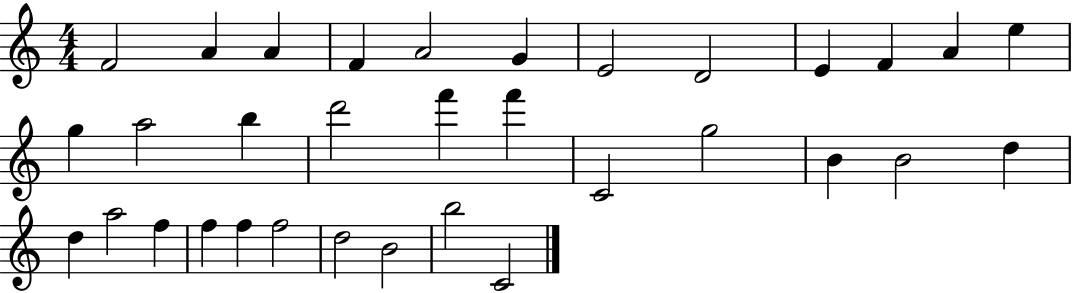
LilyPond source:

{
  \clef treble
  \numericTimeSignature
  \time 4/4
  \key c \major
  f'2 a'4 a'4 | f'4 a'2 g'4 | e'2 d'2 | e'4 f'4 a'4 e''4 | \break g''4 a''2 b''4 | d'''2 f'''4 f'''4 | c'2 g''2 | b'4 b'2 d''4 | \break d''4 a''2 f''4 | f''4 f''4 f''2 | d''2 b'2 | b''2 c'2 | \break \bar "|."
}